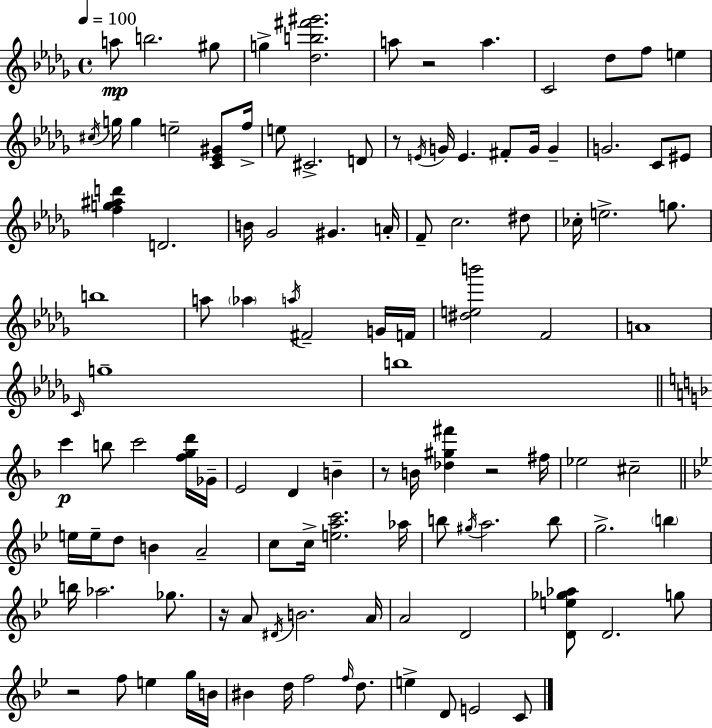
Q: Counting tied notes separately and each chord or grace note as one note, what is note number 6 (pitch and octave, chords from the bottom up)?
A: A5